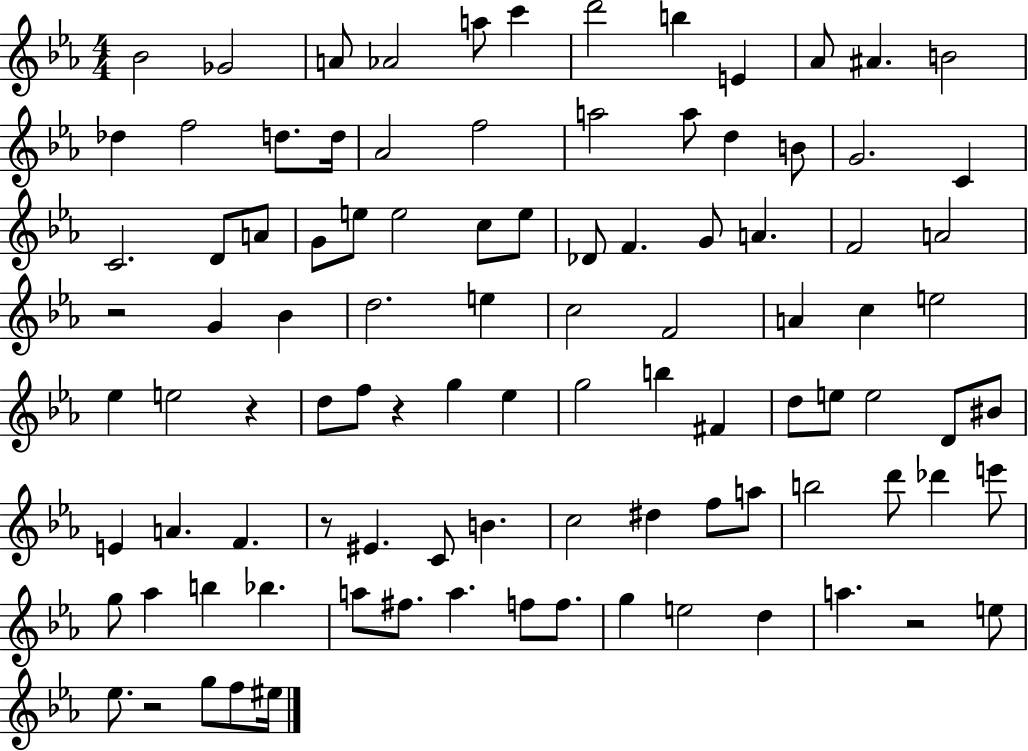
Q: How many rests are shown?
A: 6